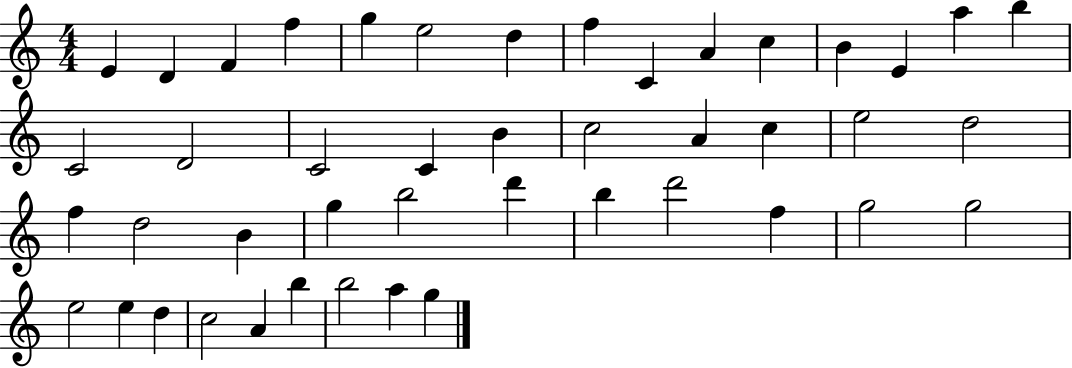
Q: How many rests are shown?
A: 0